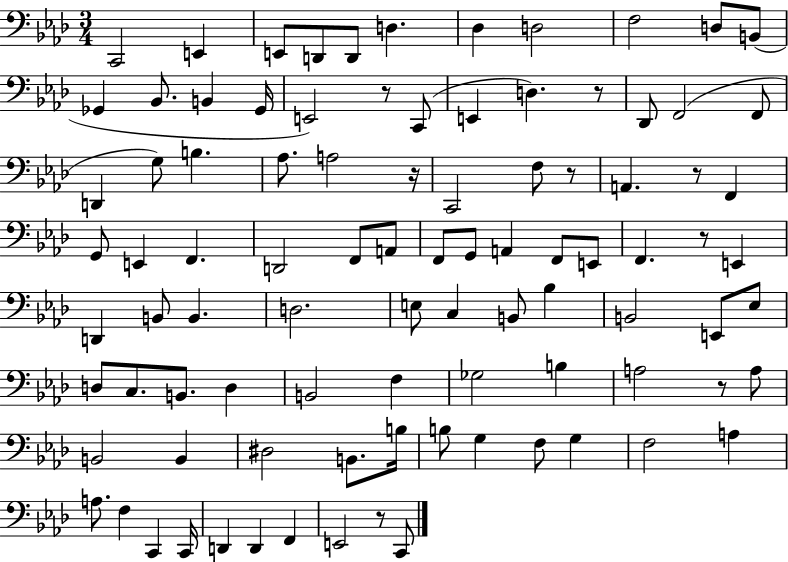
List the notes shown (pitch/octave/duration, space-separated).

C2/h E2/q E2/e D2/e D2/e D3/q. Db3/q D3/h F3/h D3/e B2/e Gb2/q Bb2/e. B2/q Gb2/s E2/h R/e C2/e E2/q D3/q. R/e Db2/e F2/h F2/e D2/q G3/e B3/q. Ab3/e. A3/h R/s C2/h F3/e R/e A2/q. R/e F2/q G2/e E2/q F2/q. D2/h F2/e A2/e F2/e G2/e A2/q F2/e E2/e F2/q. R/e E2/q D2/q B2/e B2/q. D3/h. E3/e C3/q B2/e Bb3/q B2/h E2/e Eb3/e D3/e C3/e. B2/e. D3/q B2/h F3/q Gb3/h B3/q A3/h R/e A3/e B2/h B2/q D#3/h B2/e. B3/s B3/e G3/q F3/e G3/q F3/h A3/q A3/e. F3/q C2/q C2/s D2/q D2/q F2/q E2/h R/e C2/e